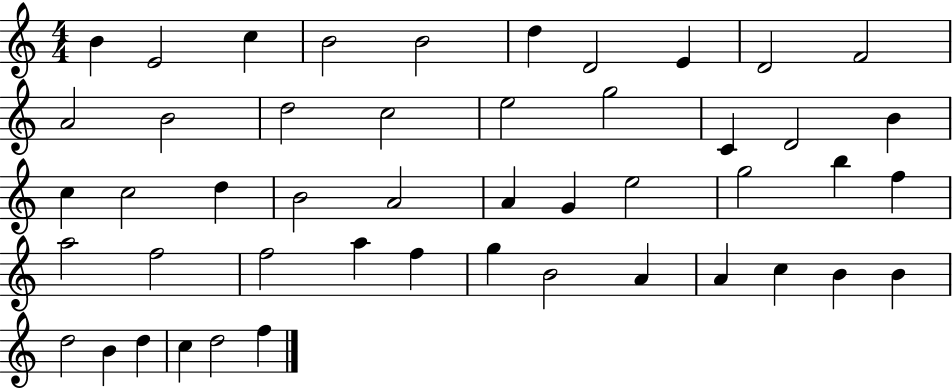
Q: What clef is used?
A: treble